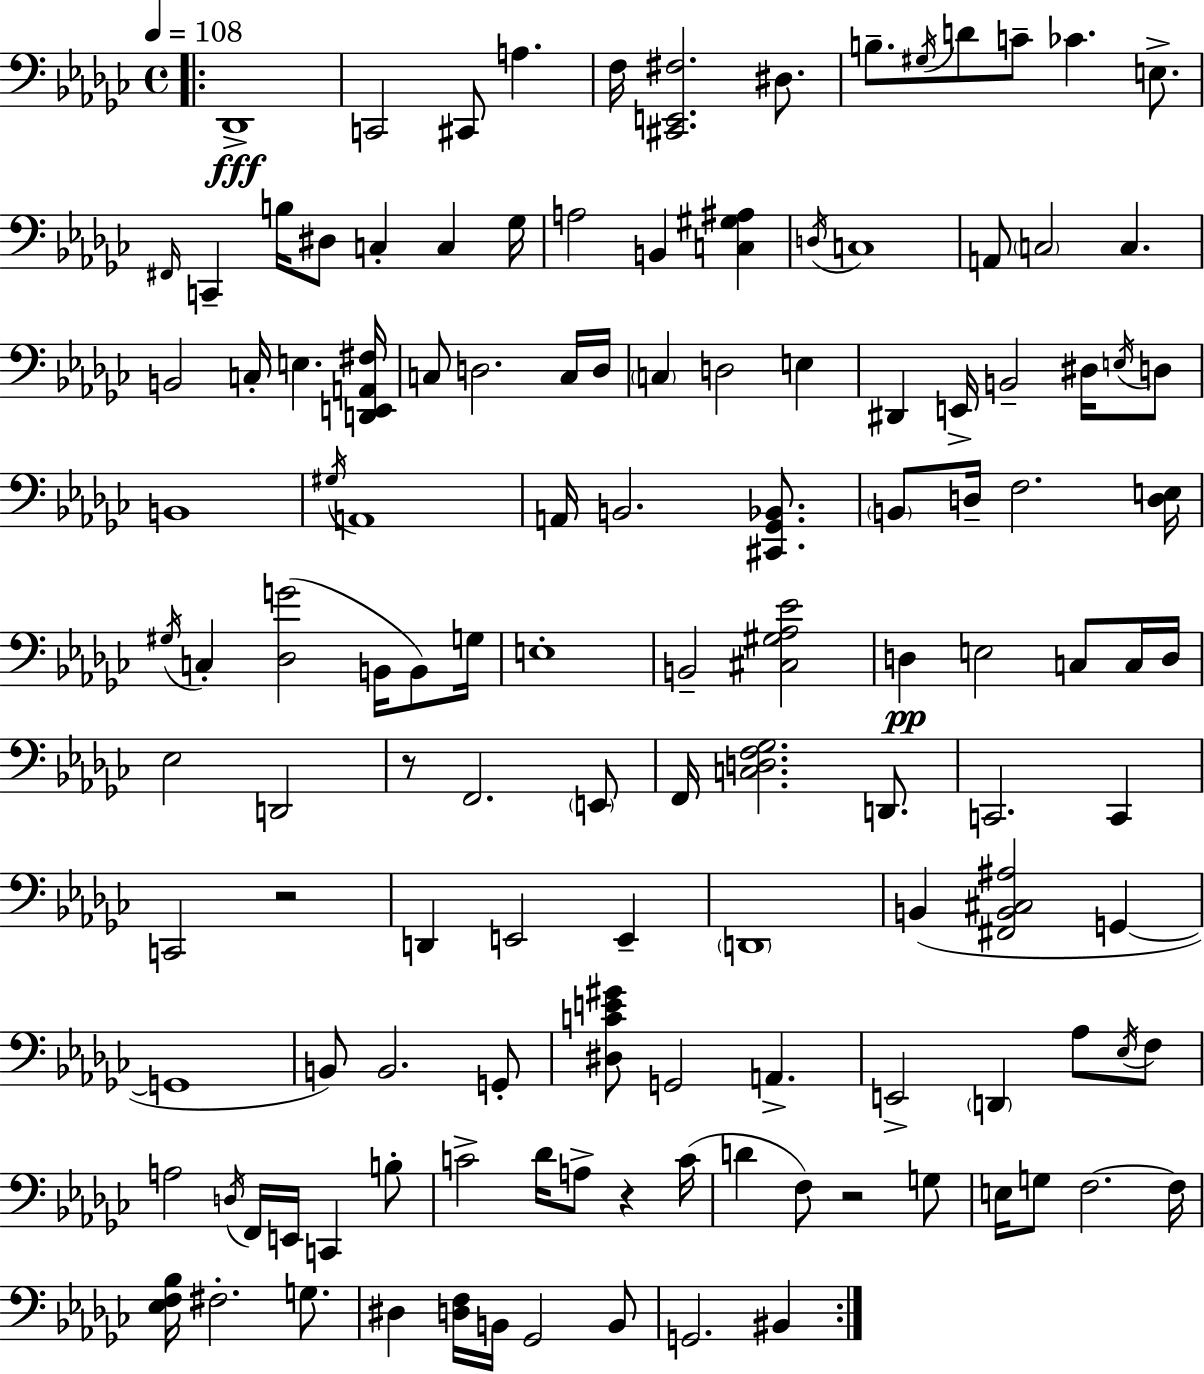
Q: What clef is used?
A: bass